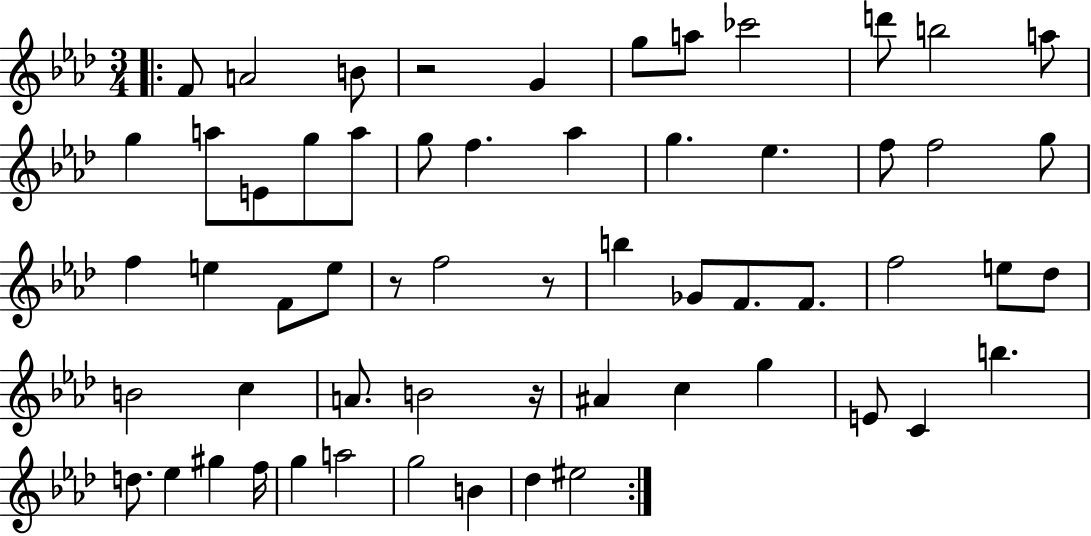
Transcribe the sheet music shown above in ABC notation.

X:1
T:
M:3/4
L:1/8
K:Ab
|: F =A4 =B | z4 G2 | g =a _c'4 | =d' =b4 =a |
g2 =a =E g =a | g f3 a2 | g3 e3 | f f4 g |
f2 =e2 F =e | z f4 z | =b2 _G F3/2 F3/2 | f4 =e d |
=B4 c2 | =A3/2 =B4 z/2 | ^A2 c2 g2 | =E C2 =b3 |
=d3/2 e2 ^g2 f/2 | g2 =a4 | g4 =B2 | d2 ^e4 :|